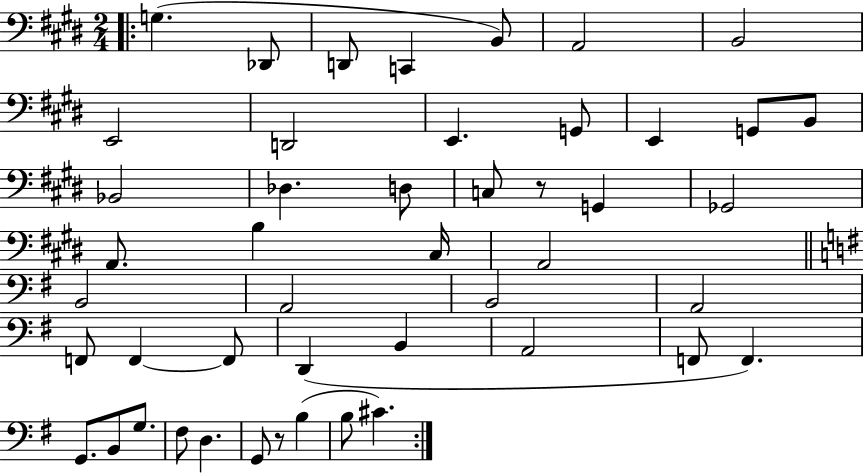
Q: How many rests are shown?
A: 2